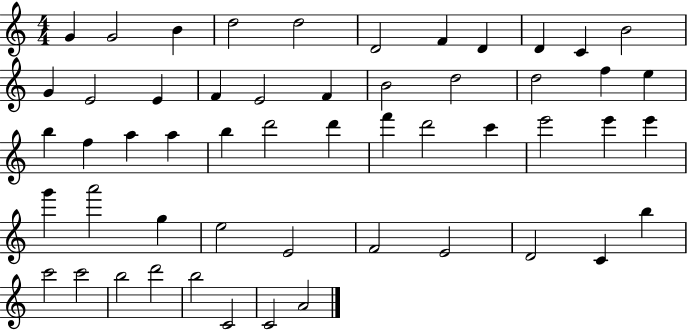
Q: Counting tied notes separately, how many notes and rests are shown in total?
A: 53